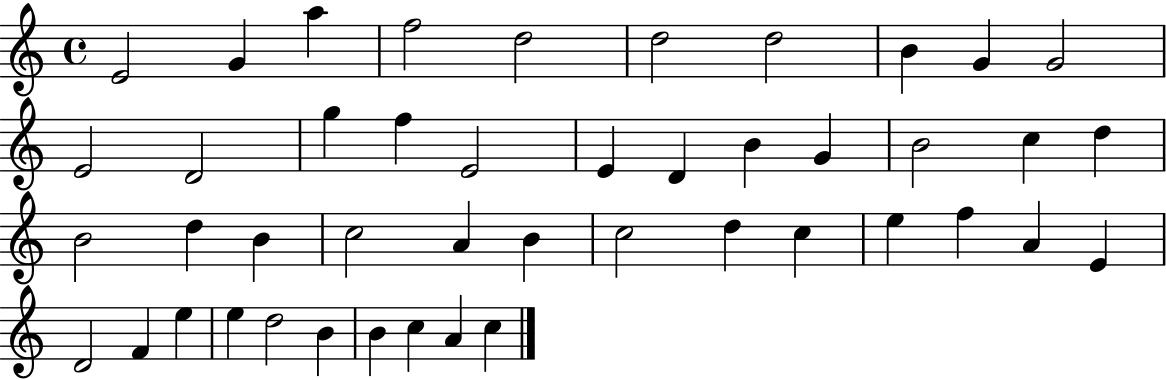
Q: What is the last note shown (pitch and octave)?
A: C5